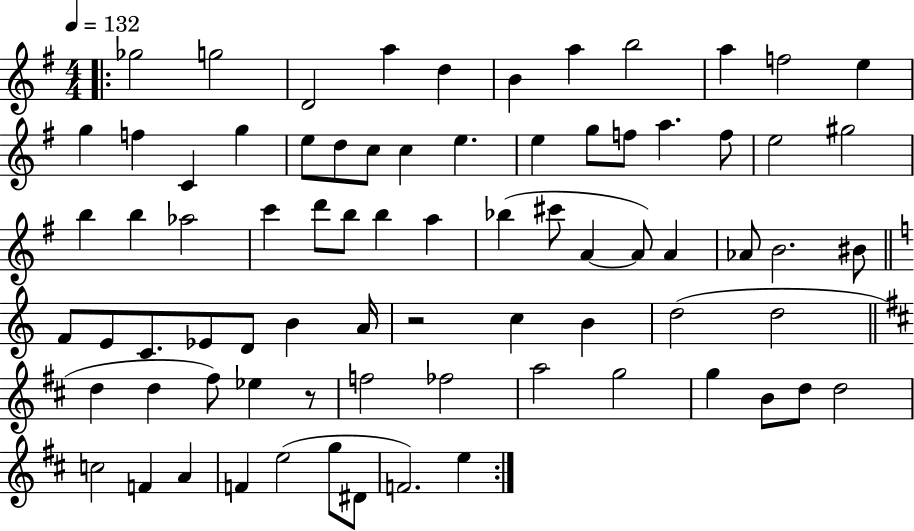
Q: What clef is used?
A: treble